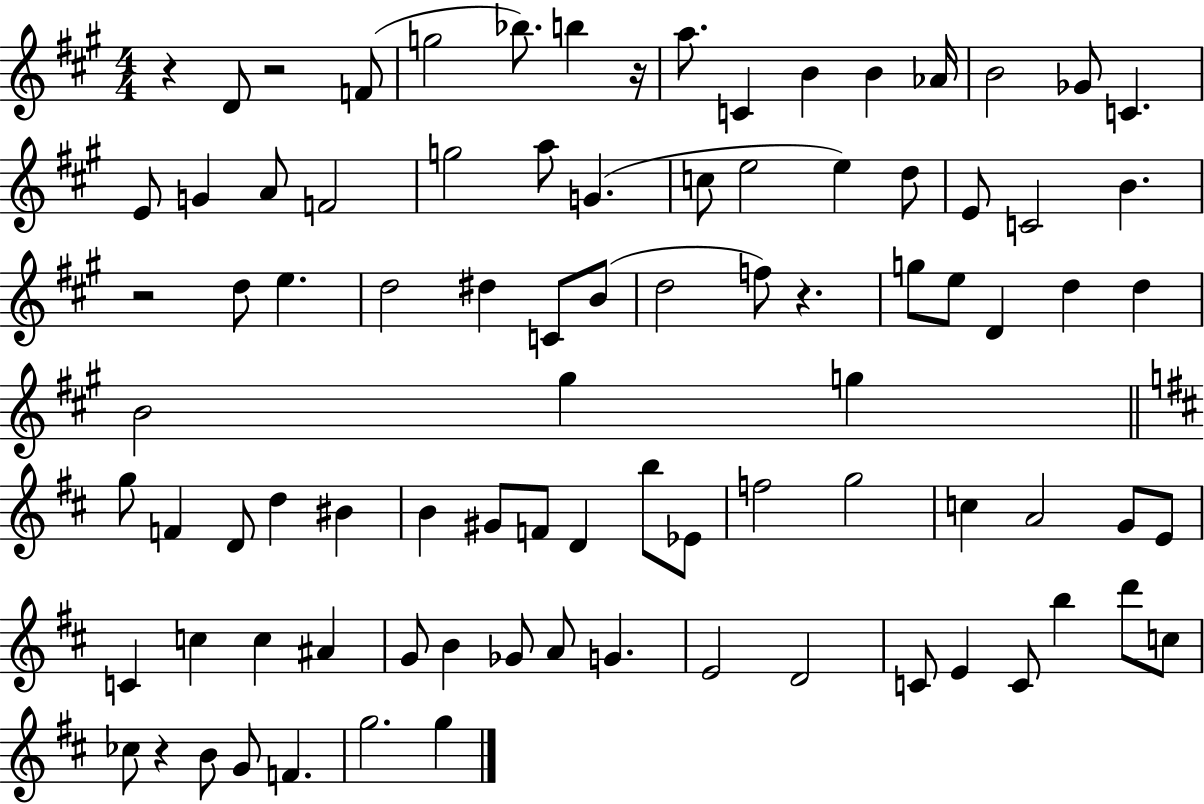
X:1
T:
M:4/4
L:1/8
K:A
z2 D z4 (=F | =g4 _b3/2) =b2 z/2 | a3/2 =C2 B2 B2 _A/2 | B4 _G =C3 |
E =G2 A =F4 | =g4 a (=G3 | =c e4 e2) d | E =C4 B3 |
z4 d e3 | d4 ^d2 =C (B | d4 =f) z3 | =g e D2 d2 d2 |
B4 g2 =g2 ||
K:Bm
g =F2 D d2 ^B2 | B2 ^G =F D2 b _E | =f4 g4 | =c2 A4 G E |
=C2 =c2 =c2 ^A2 | G B2 _G A =G3 | E4 D4 | =C E2 =C b2 d' =c |
_c z2 B G =F3 | g6 g2 |]